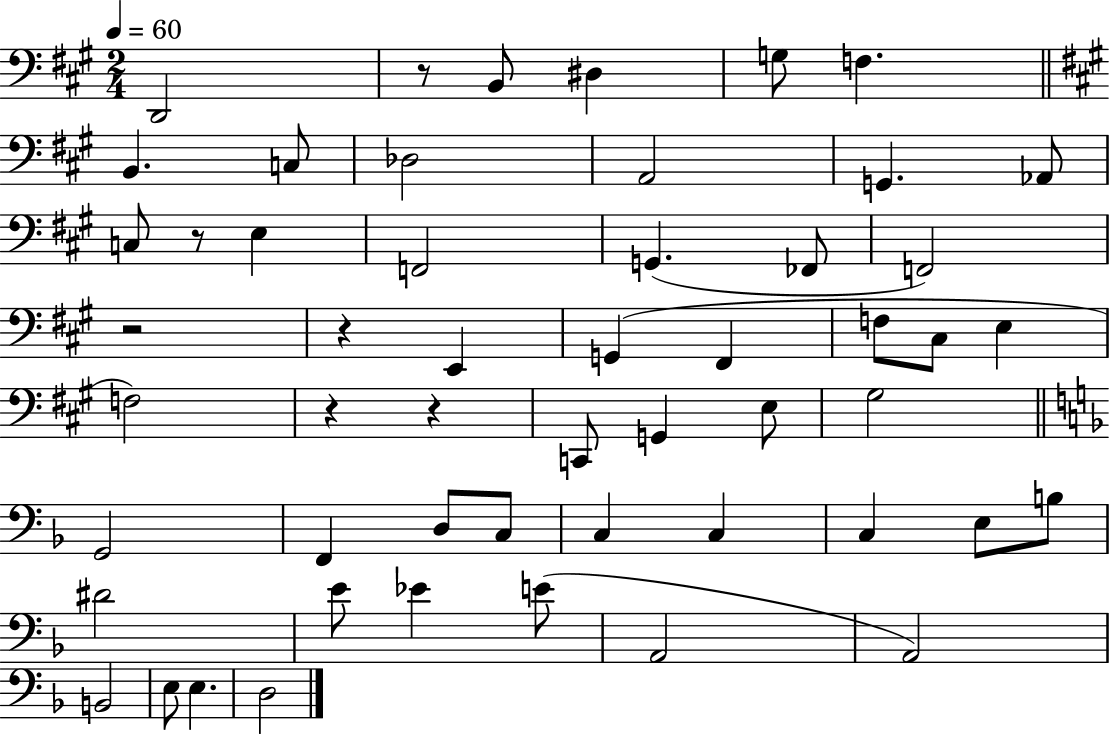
{
  \clef bass
  \numericTimeSignature
  \time 2/4
  \key a \major
  \tempo 4 = 60
  d,2 | r8 b,8 dis4 | g8 f4. | \bar "||" \break \key a \major b,4. c8 | des2 | a,2 | g,4. aes,8 | \break c8 r8 e4 | f,2 | g,4.( fes,8 | f,2) | \break r2 | r4 e,4 | g,4( fis,4 | f8 cis8 e4 | \break f2) | r4 r4 | c,8 g,4 e8 | gis2 | \break \bar "||" \break \key f \major g,2 | f,4 d8 c8 | c4 c4 | c4 e8 b8 | \break dis'2 | e'8 ees'4 e'8( | a,2 | a,2) | \break b,2 | e8 e4. | d2 | \bar "|."
}